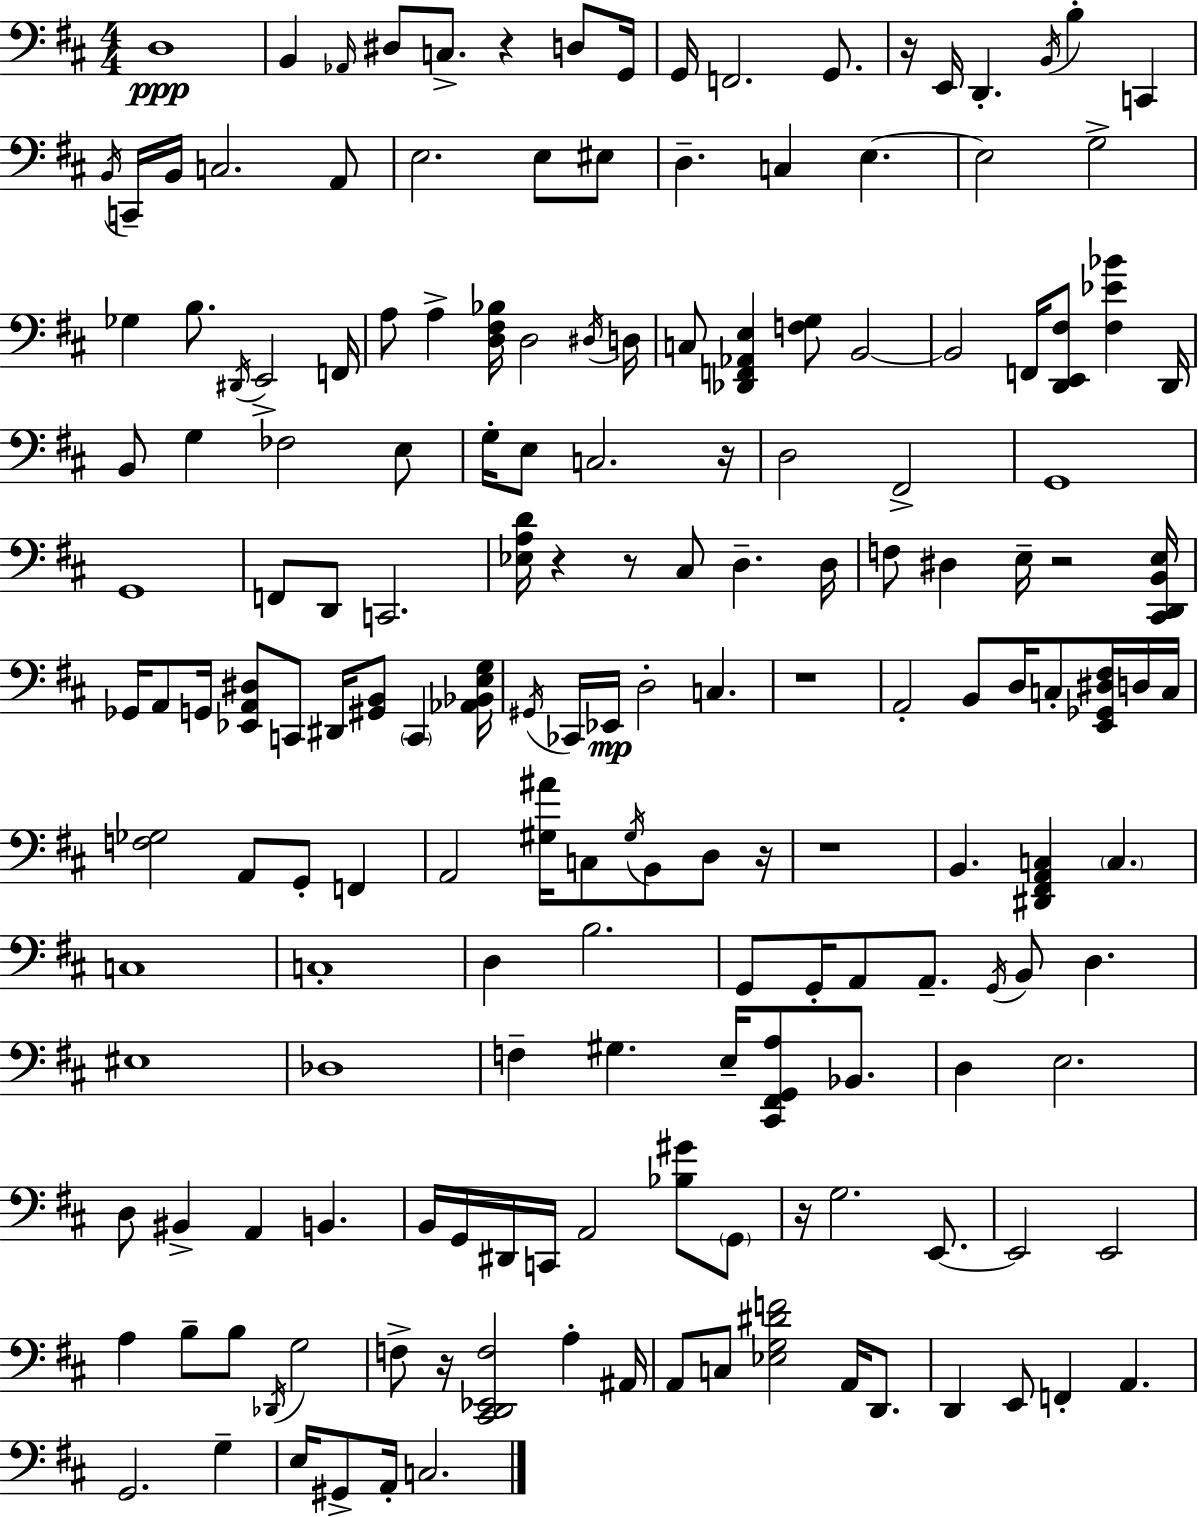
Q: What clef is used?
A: bass